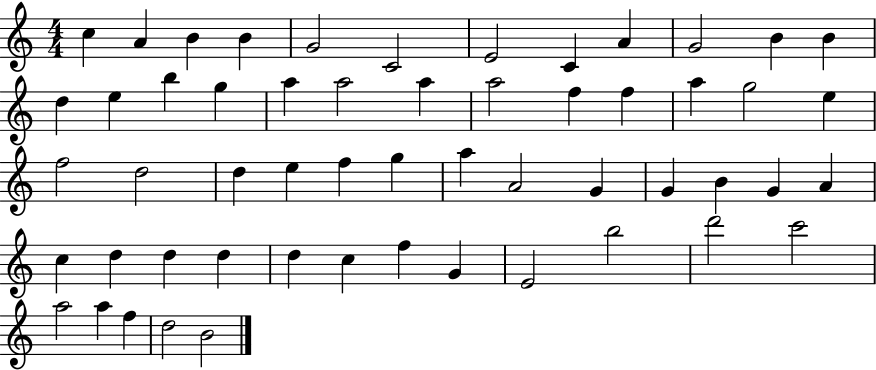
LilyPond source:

{
  \clef treble
  \numericTimeSignature
  \time 4/4
  \key c \major
  c''4 a'4 b'4 b'4 | g'2 c'2 | e'2 c'4 a'4 | g'2 b'4 b'4 | \break d''4 e''4 b''4 g''4 | a''4 a''2 a''4 | a''2 f''4 f''4 | a''4 g''2 e''4 | \break f''2 d''2 | d''4 e''4 f''4 g''4 | a''4 a'2 g'4 | g'4 b'4 g'4 a'4 | \break c''4 d''4 d''4 d''4 | d''4 c''4 f''4 g'4 | e'2 b''2 | d'''2 c'''2 | \break a''2 a''4 f''4 | d''2 b'2 | \bar "|."
}